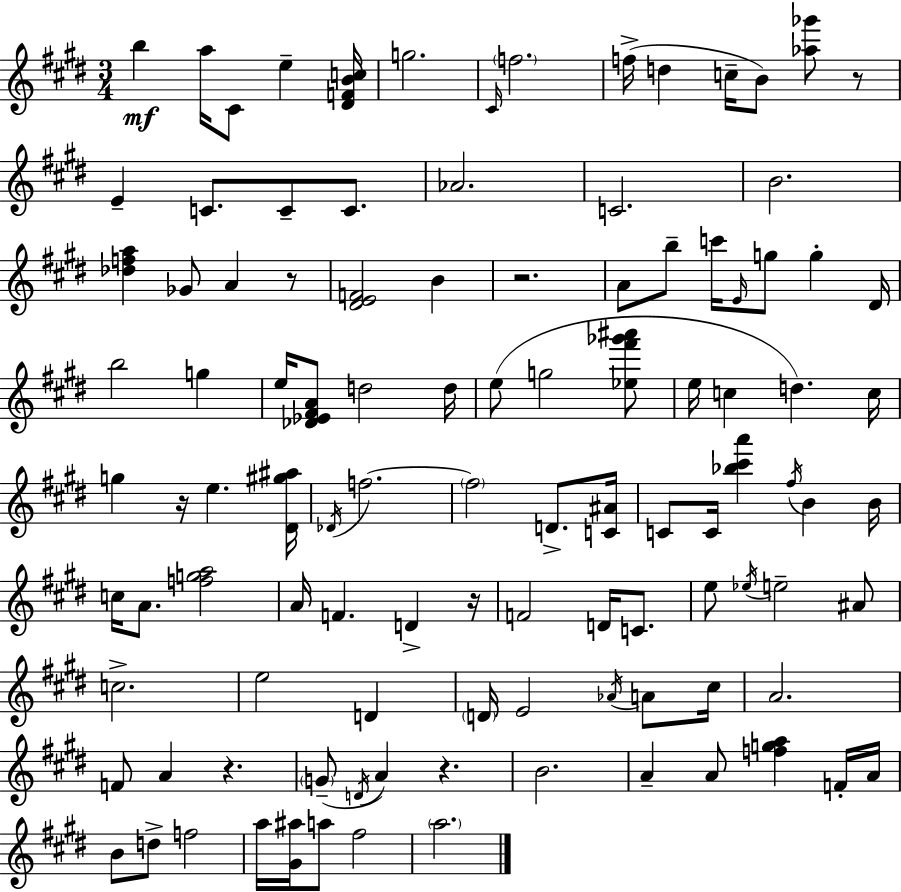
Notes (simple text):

B5/q A5/s C#4/e E5/q [D#4,F4,B4,C5]/s G5/h. {C#4/s} F5/h. F5/s D5/q C5/s B4/e [Ab5,Gb6]/e R/e E4/q C4/e. C4/e C4/e. Ab4/h. C4/h. B4/h. [Db5,F5,A5]/q Gb4/e A4/q R/e [D#4,E4,F4]/h B4/q R/h. A4/e B5/e C6/s {E4/s} G5/e G5/q D#4/s B5/h G5/q E5/s [Db4,Eb4,F#4,A4]/e D5/h D5/s E5/e G5/h [Eb5,F#6,Gb6,A#6]/e E5/s C5/q D5/q. C5/s G5/q R/s E5/q. [D#4,G#5,A#5]/s {Db4/s} F5/h. F5/h D4/e. [C4,A#4]/s C4/e C4/s [Bb5,C#6,A6]/q {F#5/s} B4/q B4/s C5/s A4/e. [F5,G5,A5]/h A4/s F4/q. D4/q R/s F4/h D4/s C4/e. E5/e {Eb5/s} E5/h A#4/e C5/h. E5/h D4/q D4/s E4/h {Ab4/s} A4/e C#5/s A4/h. F4/e A4/q R/q. G4/e {D4/s} A4/q R/q. B4/h. A4/q A4/e [F5,G5,A5]/q F4/s A4/s B4/e D5/e F5/h A5/s [G#4,A#5]/s A5/e F#5/h A5/h.